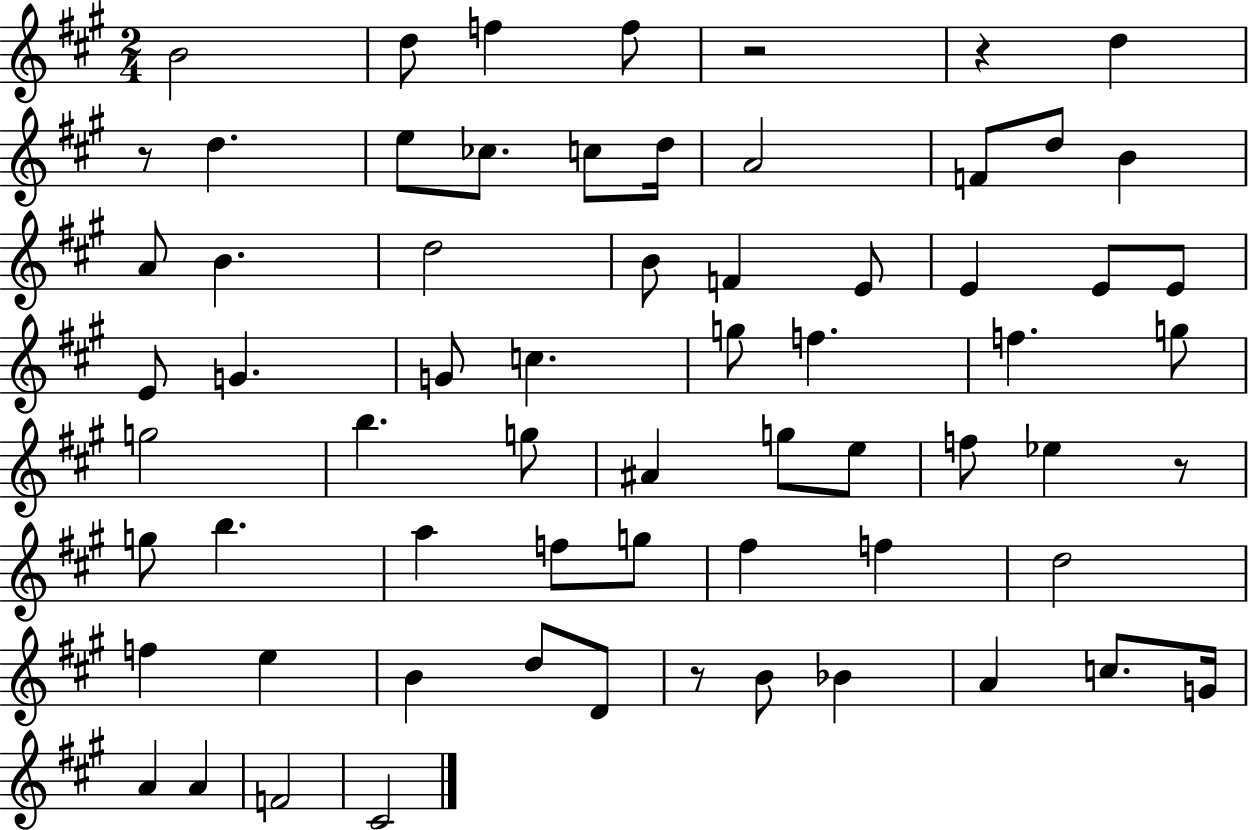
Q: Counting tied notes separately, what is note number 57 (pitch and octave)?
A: G4